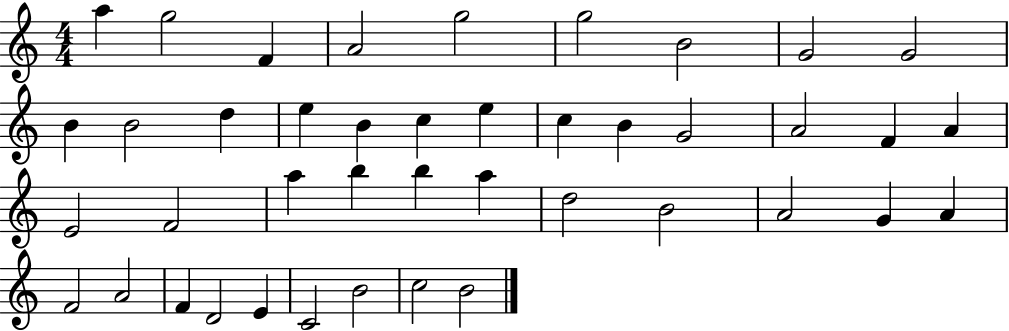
{
  \clef treble
  \numericTimeSignature
  \time 4/4
  \key c \major
  a''4 g''2 f'4 | a'2 g''2 | g''2 b'2 | g'2 g'2 | \break b'4 b'2 d''4 | e''4 b'4 c''4 e''4 | c''4 b'4 g'2 | a'2 f'4 a'4 | \break e'2 f'2 | a''4 b''4 b''4 a''4 | d''2 b'2 | a'2 g'4 a'4 | \break f'2 a'2 | f'4 d'2 e'4 | c'2 b'2 | c''2 b'2 | \break \bar "|."
}